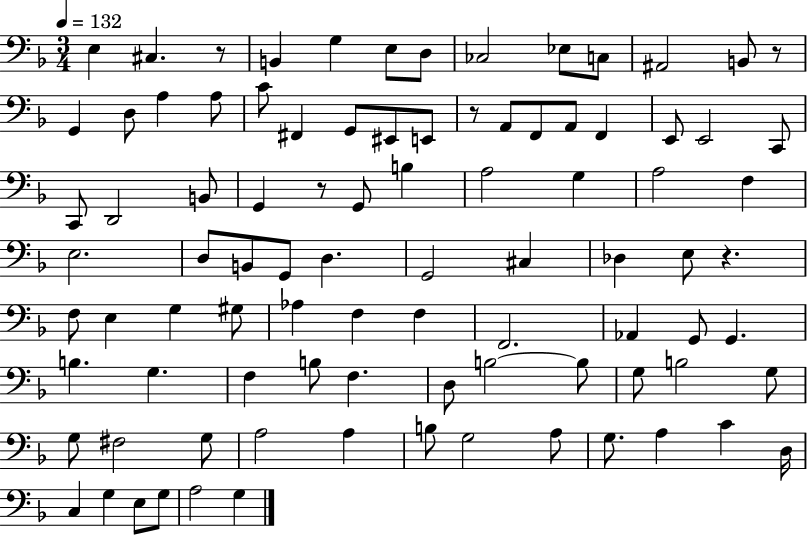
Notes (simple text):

E3/q C#3/q. R/e B2/q G3/q E3/e D3/e Cb3/h Eb3/e C3/e A#2/h B2/e R/e G2/q D3/e A3/q A3/e C4/e F#2/q G2/e E#2/e E2/e R/e A2/e F2/e A2/e F2/q E2/e E2/h C2/e C2/e D2/h B2/e G2/q R/e G2/e B3/q A3/h G3/q A3/h F3/q E3/h. D3/e B2/e G2/e D3/q. G2/h C#3/q Db3/q E3/e R/q. F3/e E3/q G3/q G#3/e Ab3/q F3/q F3/q F2/h. Ab2/q G2/e G2/q. B3/q. G3/q. F3/q B3/e F3/q. D3/e B3/h B3/e G3/e B3/h G3/e G3/e F#3/h G3/e A3/h A3/q B3/e G3/h A3/e G3/e. A3/q C4/q D3/s C3/q G3/q E3/e G3/e A3/h G3/q